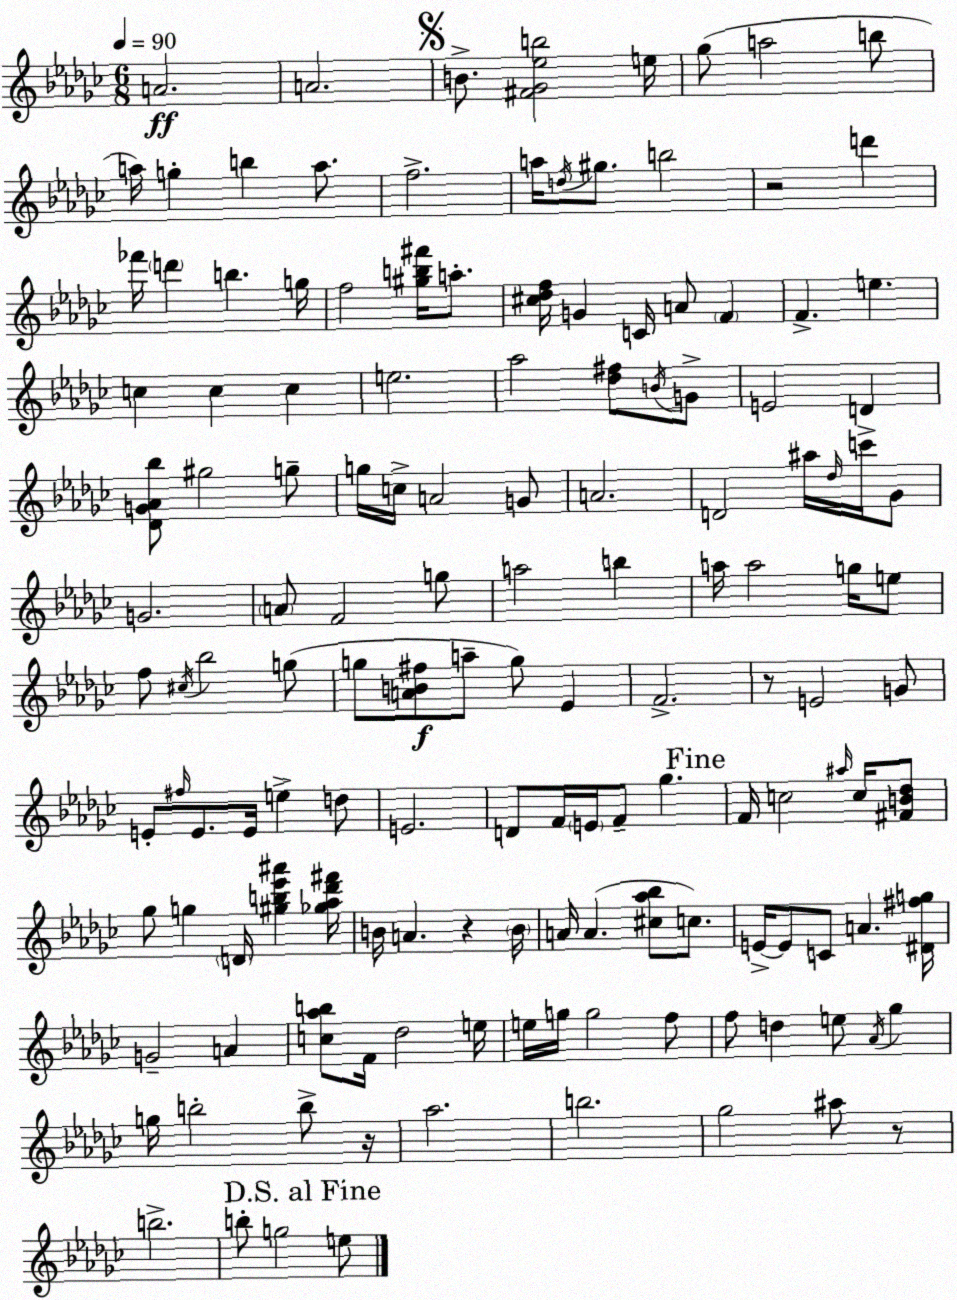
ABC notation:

X:1
T:
M:6/8
L:1/8
Q:1/4=90
K:Ebm
!ff!=A6 | =A6 !segno!| !accent!=B3/2 [^FGe=b]4 =e/2 | (g =a4 =b |
=a/2) .=g2 =b2 =a3/2 | !accent!f6 | =a/2 {/=d/2} ^g3/2 =b4 | z4 =d'2 |
_f'/2 =d'2 =b3 =g/2 | f4 [^g=b^f']/2 .=a3/2 | [^cdf]/2 =G2 =C/2 =A F2 | !accent!F3 =e3 |
=c2 =c2 =c2 | =e6 | a4 [d^f] {/=B/2} !accent!=G | =E4 =D2 |
[D=GAb] ^g4 !tenuto!=g | =g/2 !accent!=c/2 =A4 =G | =A6 | =D4 ^a/2 {_d/2} !accent!=c'/2 G |
=G6 | =A F4 =g | =a4 =b2 | =a/2 =a4 =g/2 =e |
f {/^c/2} b4 (=g | =g !f![=A=B^f] !tenuto!=a =g) E2 | !accent!F6 | z =E4 =G |
.=E {^f/2} =E3/2 =E/2 !accent!=e2 =d | =E6 | =D F/2 =E/2 !tenuto!F g3 "^Fine"| F/2 =c4 {^a/2} =c/2 [^F=Bd] |
g =g2 =D/2 [^g=be'^a']2 [_g_a_d'^f']/2 | =B/2 =A3 z2 =B/2 | =A/2 (=A3 [^c_ab] =c3/2) | !accent!=E/2- =E =C =A3 [^D^f=g]/2 |
!tenuto!=G4 =A2 | [=ca=b] F/2 d4 =e/2 | =e/2 =g/2 =g4 f | f =d2 =e {/A/2} g2 |
=g/2 .=b4 !accent!=b z/2 | a6 | =b6 | g4 ^a z |
!accent!=b6 | .=b =g4 =e "^D.S. al Fine"|]